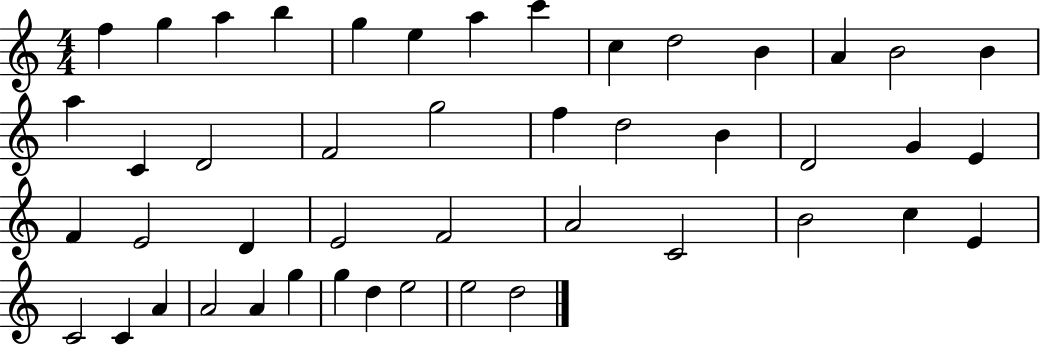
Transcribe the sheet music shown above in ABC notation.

X:1
T:
M:4/4
L:1/8
K:C
f2 g2 a2 b2 | g2 e2 a2 c'2 | c2 d4 B2 | A2 B4 B2 |
a2 C2 D4 | F4 g4 | f2 d4 B2 | D4 G2 E2 |
F2 E4 D2 | E4 F4 | A4 C4 | B4 c2 E2 |
C4 C2 A2 | A4 A2 g2 | g2 d2 e4 | e4 d4 |]